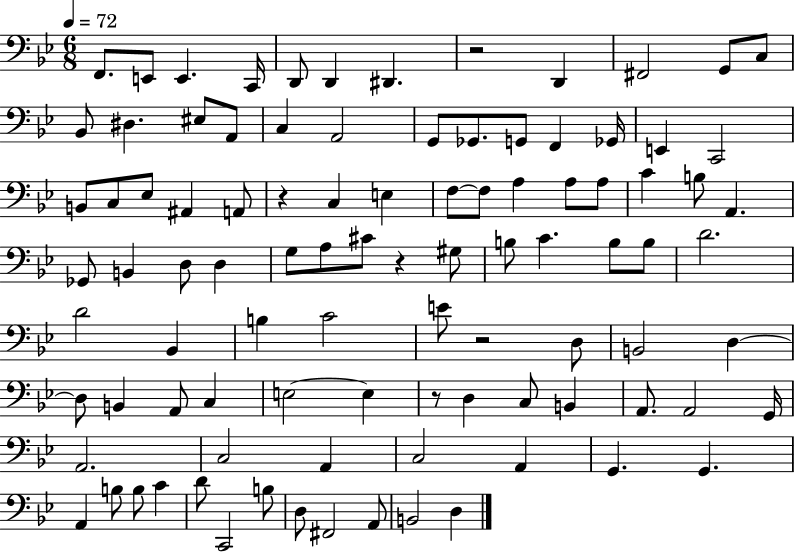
F2/e. E2/e E2/q. C2/s D2/e D2/q D#2/q. R/h D2/q F#2/h G2/e C3/e Bb2/e D#3/q. E#3/e A2/e C3/q A2/h G2/e Gb2/e. G2/e F2/q Gb2/s E2/q C2/h B2/e C3/e Eb3/e A#2/q A2/e R/q C3/q E3/q F3/e F3/e A3/q A3/e A3/e C4/q B3/e A2/q. Gb2/e B2/q D3/e D3/q G3/e A3/e C#4/e R/q G#3/e B3/e C4/q. B3/e B3/e D4/h. D4/h Bb2/q B3/q C4/h E4/e R/h D3/e B2/h D3/q D3/e B2/q A2/e C3/q E3/h E3/q R/e D3/q C3/e B2/q A2/e. A2/h G2/s A2/h. C3/h A2/q C3/h A2/q G2/q. G2/q. A2/q B3/e B3/e C4/q D4/e C2/h B3/e D3/e F#2/h A2/e B2/h D3/q